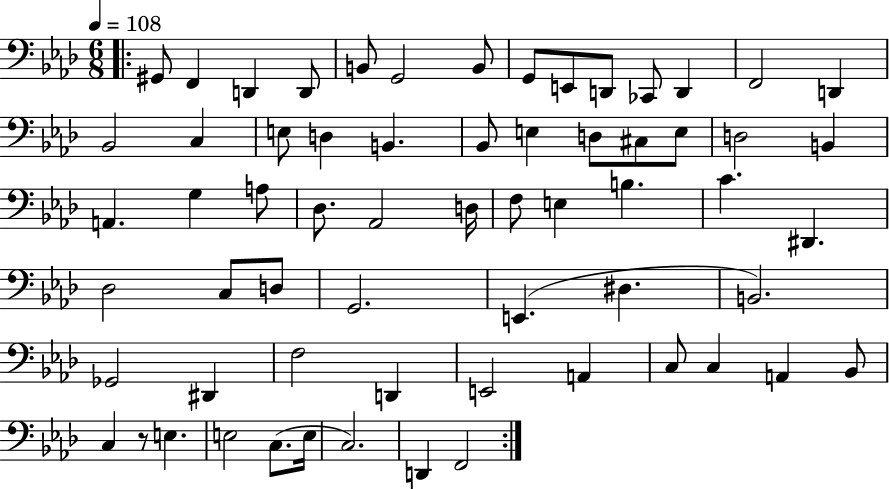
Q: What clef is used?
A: bass